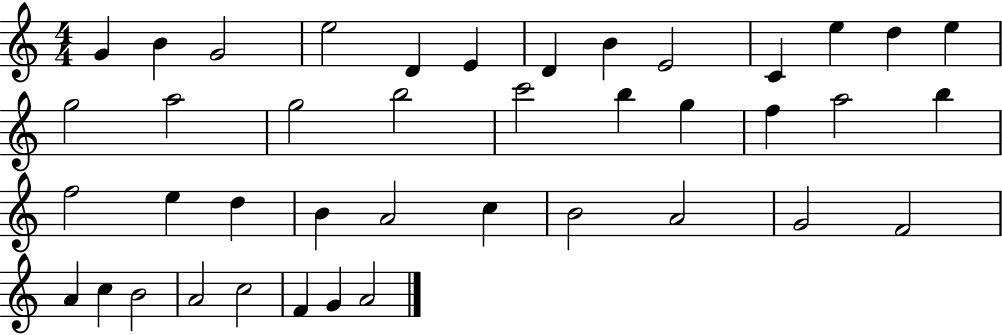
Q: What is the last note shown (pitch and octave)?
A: A4